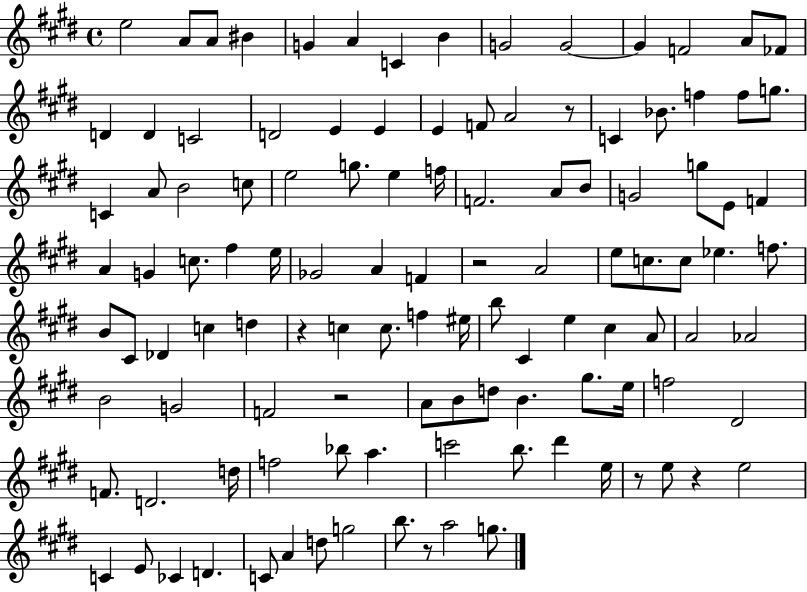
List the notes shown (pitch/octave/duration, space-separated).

E5/h A4/e A4/e B#4/q G4/q A4/q C4/q B4/q G4/h G4/h G4/q F4/h A4/e Fb4/e D4/q D4/q C4/h D4/h E4/q E4/q E4/q F4/e A4/h R/e C4/q Bb4/e. F5/q F5/e G5/e. C4/q A4/e B4/h C5/e E5/h G5/e. E5/q F5/s F4/h. A4/e B4/e G4/h G5/e E4/e F4/q A4/q G4/q C5/e. F#5/q E5/s Gb4/h A4/q F4/q R/h A4/h E5/e C5/e. C5/e Eb5/q. F5/e. B4/e C#4/e Db4/q C5/q D5/q R/q C5/q C5/e. F5/q E#5/s B5/e C#4/q E5/q C#5/q A4/e A4/h Ab4/h B4/h G4/h F4/h R/h A4/e B4/e D5/e B4/q. G#5/e. E5/s F5/h D#4/h F4/e. D4/h. D5/s F5/h Bb5/e A5/q. C6/h B5/e. D#6/q E5/s R/e E5/e R/q E5/h C4/q E4/e Cb4/q D4/q. C4/e A4/q D5/e G5/h B5/e. R/e A5/h G5/e.